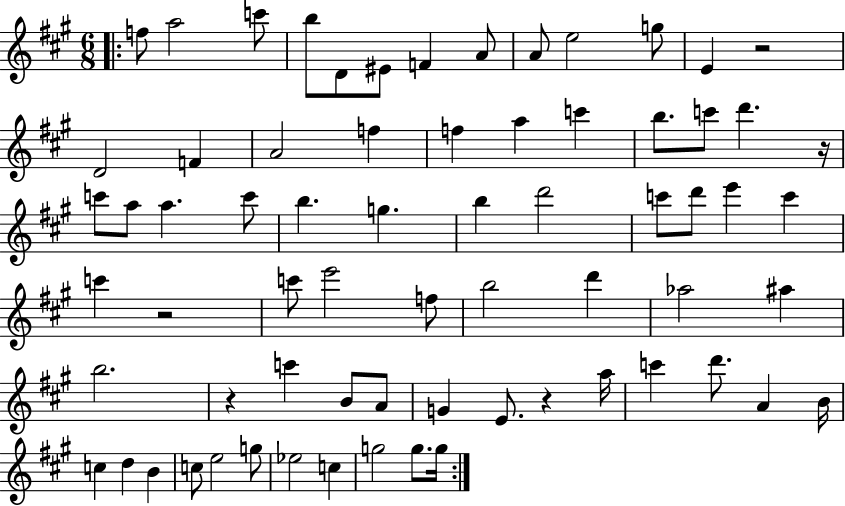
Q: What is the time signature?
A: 6/8